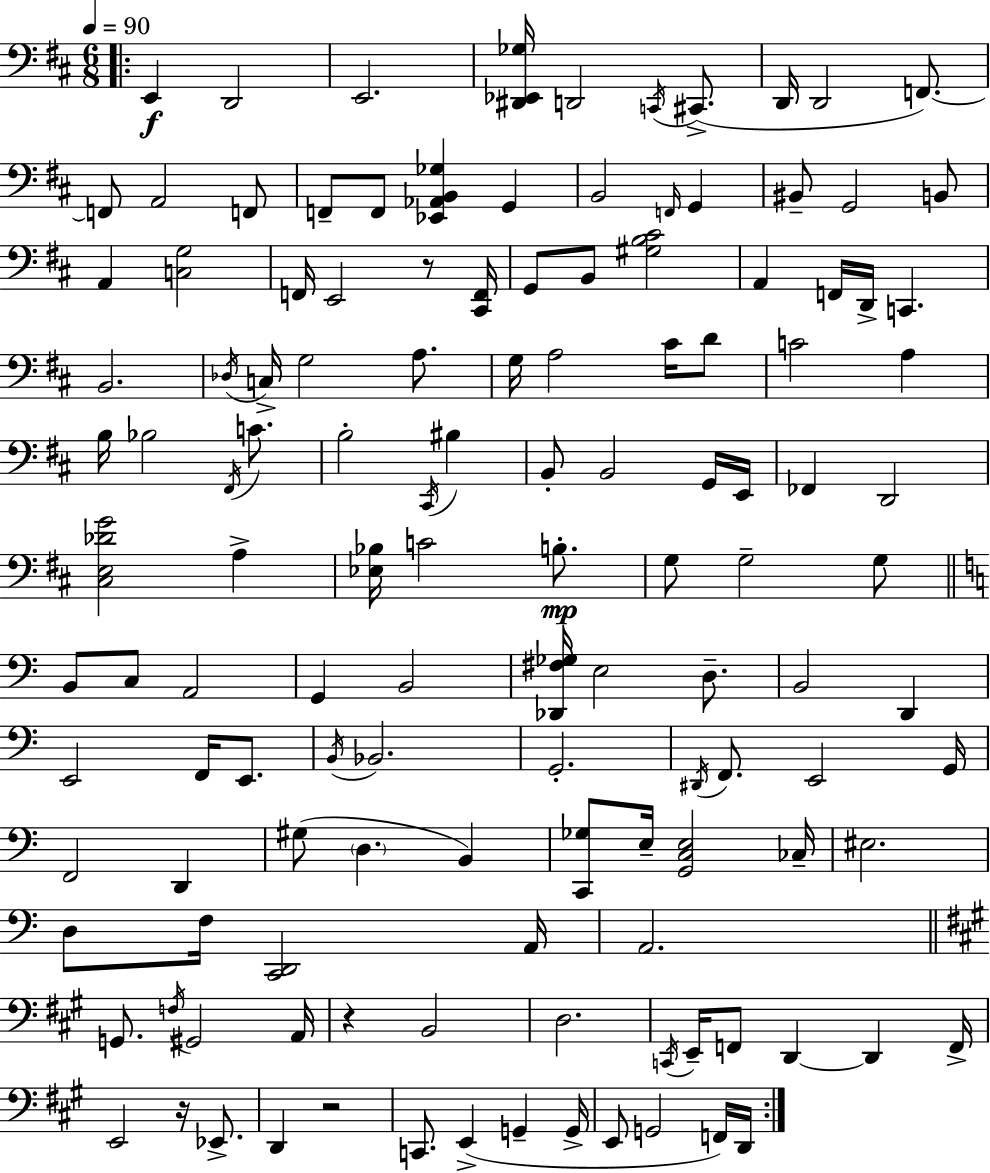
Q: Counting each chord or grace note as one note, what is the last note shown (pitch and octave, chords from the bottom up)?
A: D2